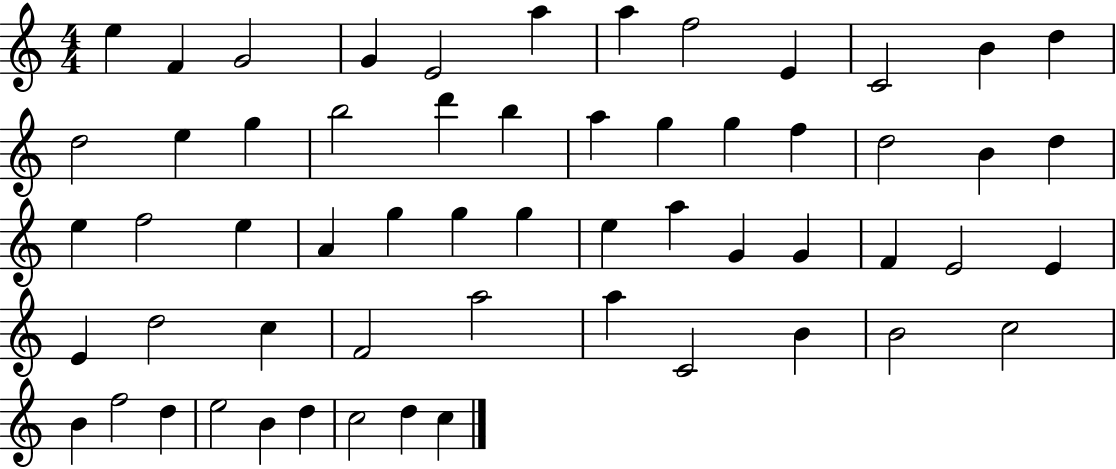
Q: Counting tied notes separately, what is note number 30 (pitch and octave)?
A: G5